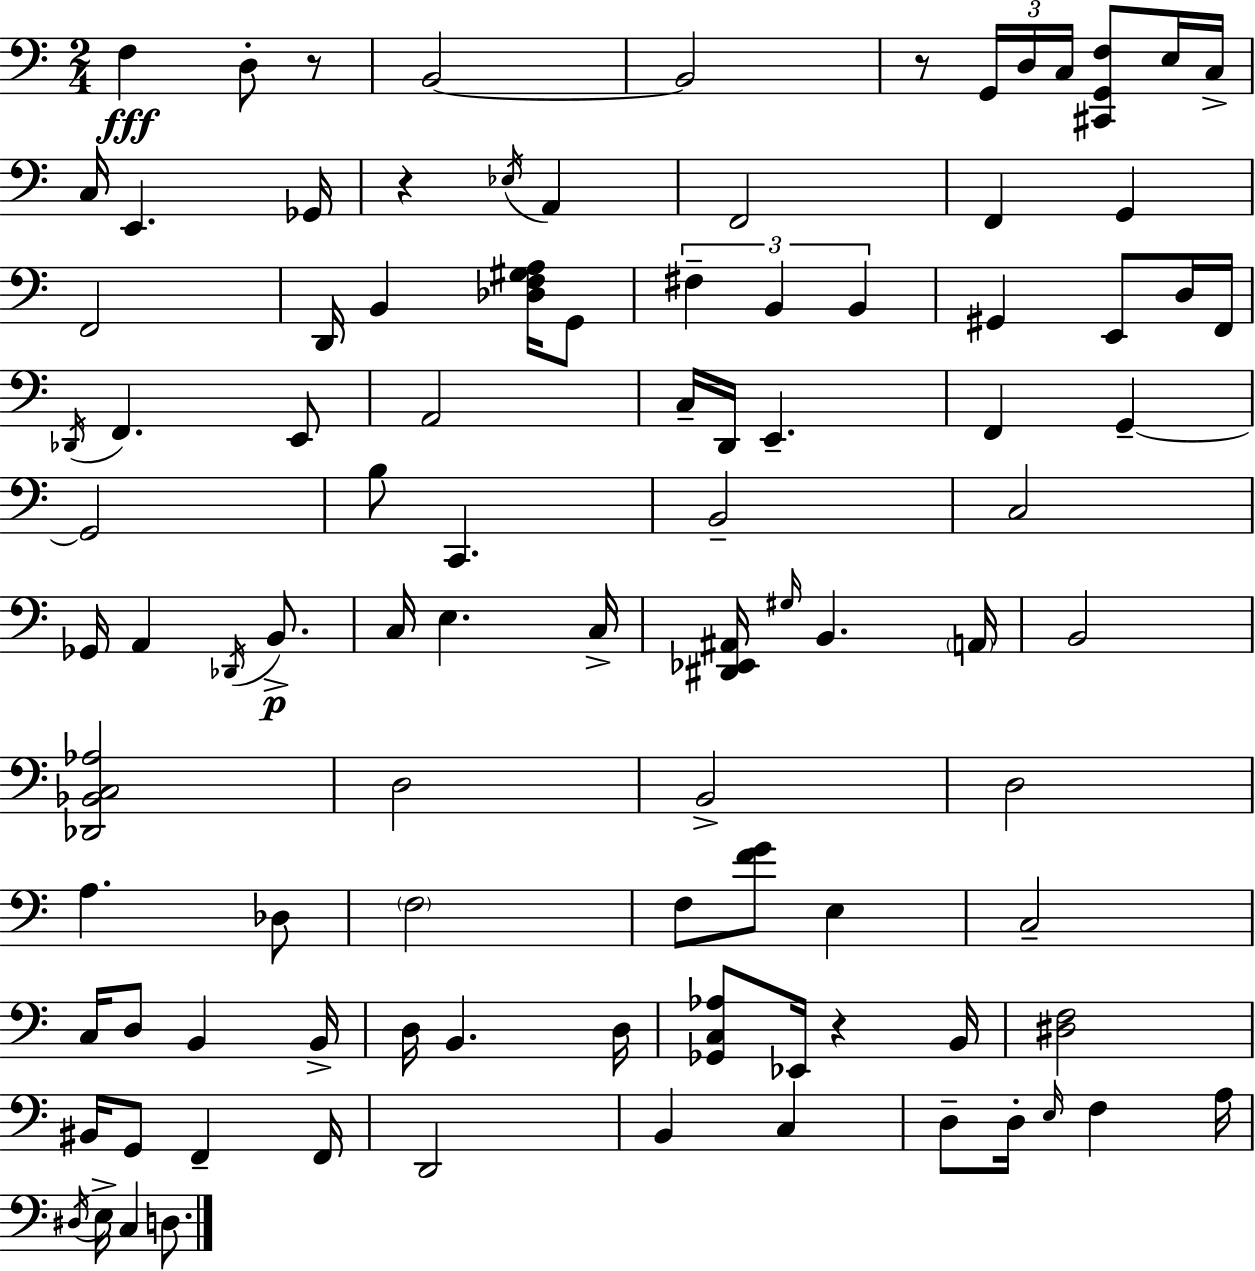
X:1
T:
M:2/4
L:1/8
K:C clef=bass
!fff!F,2 .D, z | B,,4- | B,,4 | z (3G,,/2 D,/2 C,/2 [^C,,G,,F,] E,/2 !accent!=C,/2 |
C,/2 E,,3 _G,,/2 | z2 {/_E,/2} A,,2 | F,,4 | F,,2 G,,2 |
F,,4 | D,,/2 B,,2 [_D,F,^G,A,]/2 =G,, | (3!tenuto!^F,2 B,,2 B,,2 | ^G,,2 E,, D,/2 F,,/2 |
{/_D,,/2} F,,3 E,, | A,,4 | !tenuto!C,/2 D,,/2 !tenuto!E,,3 | F,,2 !tenuto!G,,2- |
G,,4 | B, C,,3 | !tenuto!B,,4 | C,4 |
_G,,/2 A,,2 {/_D,,/2} !p!!accent!B,,3/2 | C,/2 E,3 !accent!C,/2 | [^D,,_E,,^A,,]/2 {^G,/2} B,,3 =A,,/2 | B,,4 |
[_D,,_B,,C,_A,]4 | D,4 | !accent!B,,4 | D,4 |
A,3 _D, | F,4 | F, [FG] E,2 | !tenuto!C,4 |
C,/2 D, B,,2 !accent!B,,/2 | D,/2 B,,3 D,/2 | [_G,,C,_A,] _E,,/2 z2 B,,/2 | [^D,F,]4 |
^B,,/2 G,, !tenuto!F,,2 F,,/2 | D,,4 | B,,2 C,2 | !tenuto!D, .D,/2 {E,/2} F,2 A,/2 |
{/^D,/2} !accent!E,/2 C,2 =D,3/2 |]